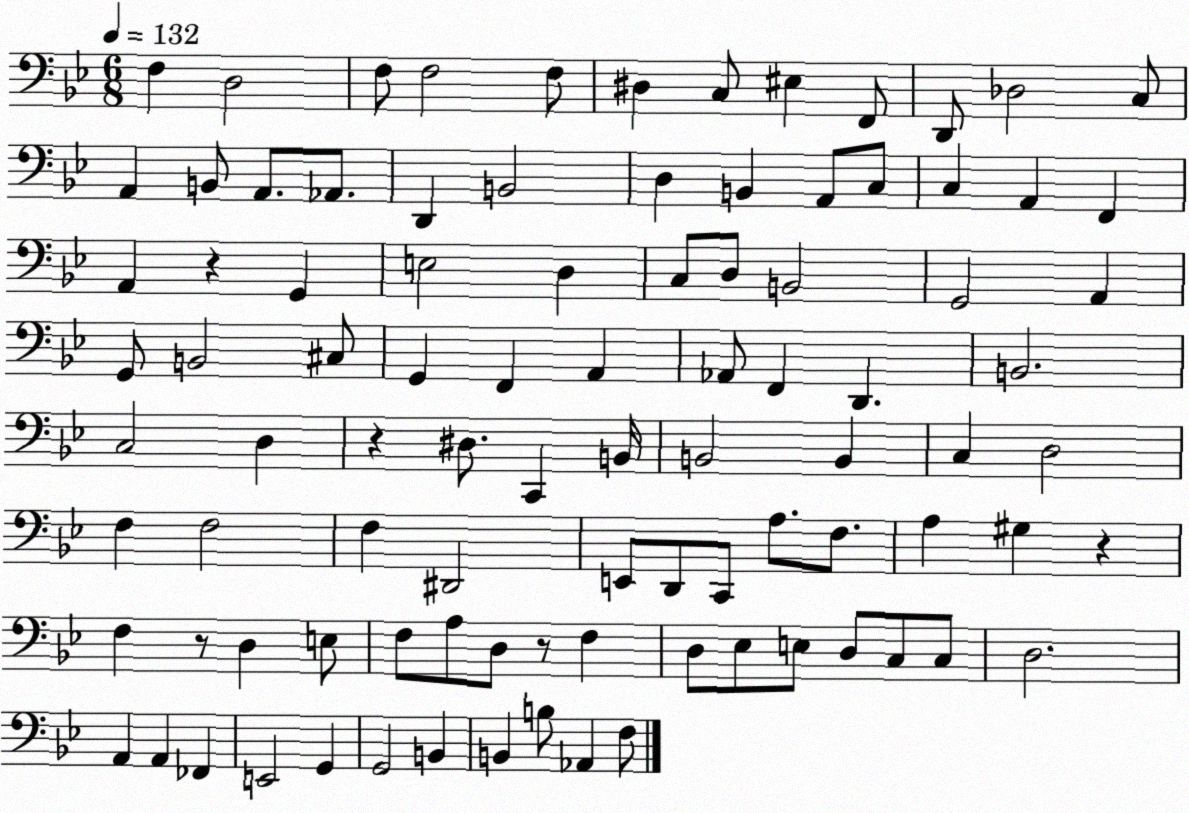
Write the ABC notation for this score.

X:1
T:
M:6/8
L:1/8
Q:1/4=132
K:Bb clef=bass
F,2 D,4 | F, F,4 F, | ^D,2 C, ^E,2 F,, | D,, _D,4 C, |
A,,2 =B,, A,,3/2 _A,,3/2 | D,,2 =B,,4 | D,2 =B,,2 A,, C, | C,2 A,,2 F,,2 |
A,,2 z2 G,,2 | =E,4 D,2 | C, D, =B,,4 | G,,4 A,,2 |
G,, =B,,4 ^C, | G,,2 F,,2 A,,2 | _A,, F,,2 D,,3 | =B,,6 |
C,4 D,2 | z2 ^D,3/2 C,,2 =B,,/2 | =B,,4 =B,,2 | C,2 D,4 |
F,2 F,4 | F,2 ^D,,4 | =E,, D,, C,, A,3/2 F,3/2 | A,2 ^G,2 z2 |
F,2 z D,2 =E, | F, A, D, z F,2 | D, E, =E, D, C, C, | D,6 |
A,,2 A,,2 _F,,2 | =E,,4 G,,2 | G,,4 =B,,2 | =B,,2 =B, _A,,2 F, |]